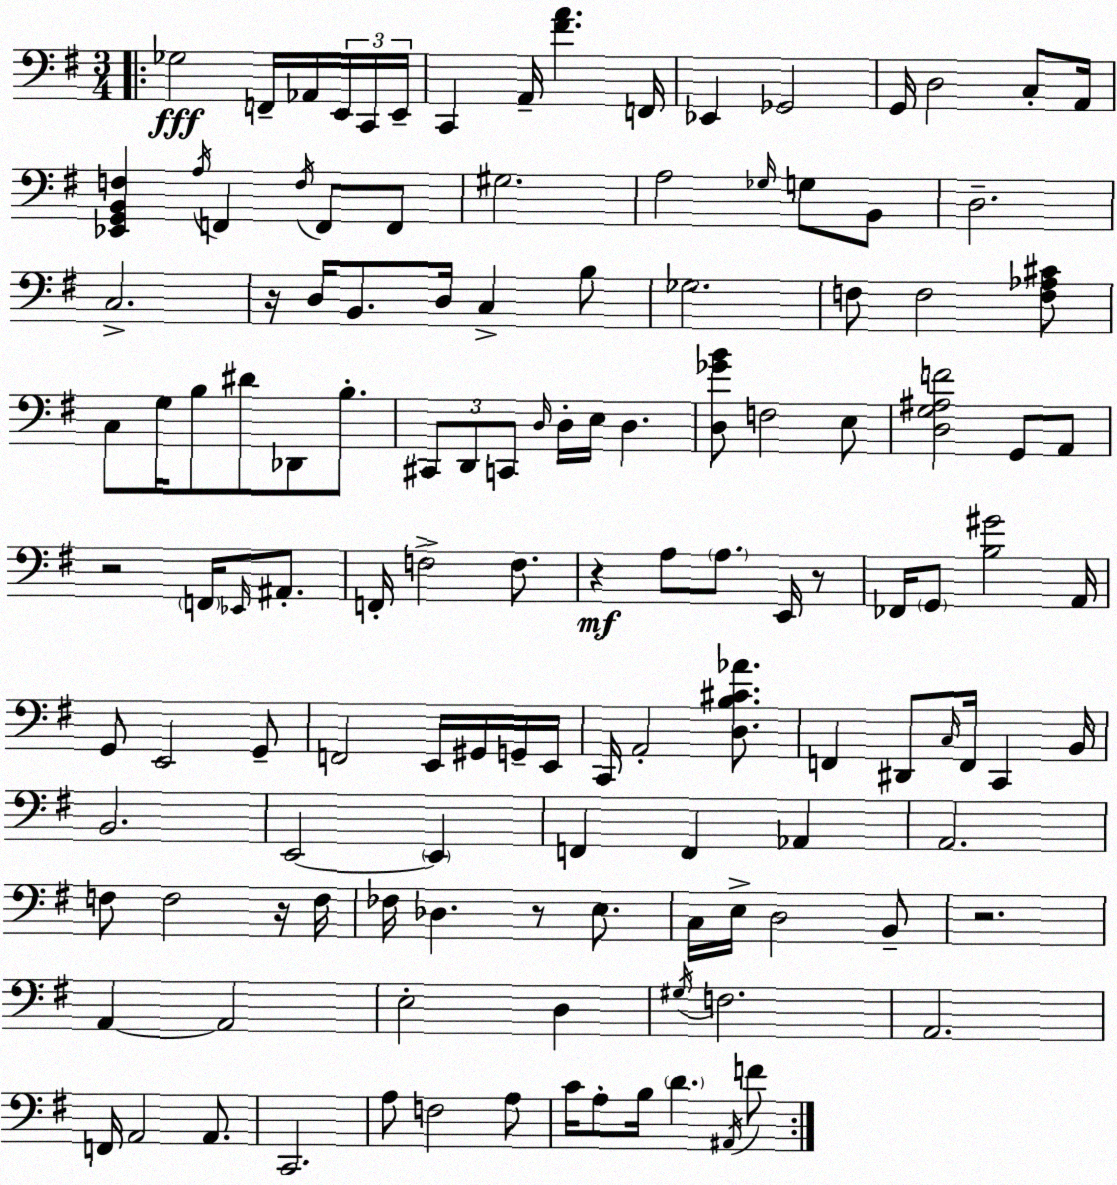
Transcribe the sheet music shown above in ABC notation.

X:1
T:
M:3/4
L:1/8
K:G clef=bass
|: !fff!_G,4 !tenuto!=F,,/2 _A,,/2 (3E,,/2 C,,/2 !tenuto!E,,/2 | C,,2 !tenuto!A,,/2 [FA]3 =F,,/2 | _E,,2 _G,,4 | G,,/2 D,4 .C, A,,/2 |
[_E,,G,,B,,=F,]2 {/A,/2} =F,,2 {/=F,/2} =F,, =F,, | ^G,6 | A,4 {_G,/2} =G, B,, | !tenuto!D,6 |
!accent!C,6 | z/2 D,/2 B,,3/2 D,/2 !accent!C,2 B, | _G,6 | =F, =F,4 [=F,_A,^C] |
C, G,/2 B, ^D _D,, .B,3/2 | (3^C,, D,, =C,, {D,/2} .D,/2 E,/2 D,3 | [D,_GB] =F,4 E, | [D,G,^A,=F]4 G,, =A,, |
z4 =F,,/2 {_E,,/2} .^A,,3/2 | .=F,,/2 !accent!=F,4 =F,3/2 | !mf!z2 A, A,3/2 E,,/2 z | _F,,/2 G,, [B,^G]4 A,,/2 |
G,, E,,4 !tenuto!G,, | =F,,4 E,,/2 ^G,,/2 !tenuto!=G,,/2 E,,/2 | C,,/2 .A,,4 [D,B,^C_A]3/2 | =F,,2 ^D,, {C,/2} =F,,/2 C,,2 B,,/2 |
B,,6 | E,,4- E,,2 | =F,,2 =F,,2 _A,,2 | A,,6 |
=F, =F,4 z/2 =F,/2 | _F,/2 _D,3 z E,3/2 | C,/2 !accent!E,/2 D,4 !tenuto!B,, | z6 |
A,,2- A,,4 | .E,4 D,2 | {/^G,/2} =F,6 | A,,6 |
=F,,/2 A,,4 A,,3/2 | C,,6 | A, =F,4 A, | C/2 .A, B,/2 D3 {/^A,,/2} =F :|